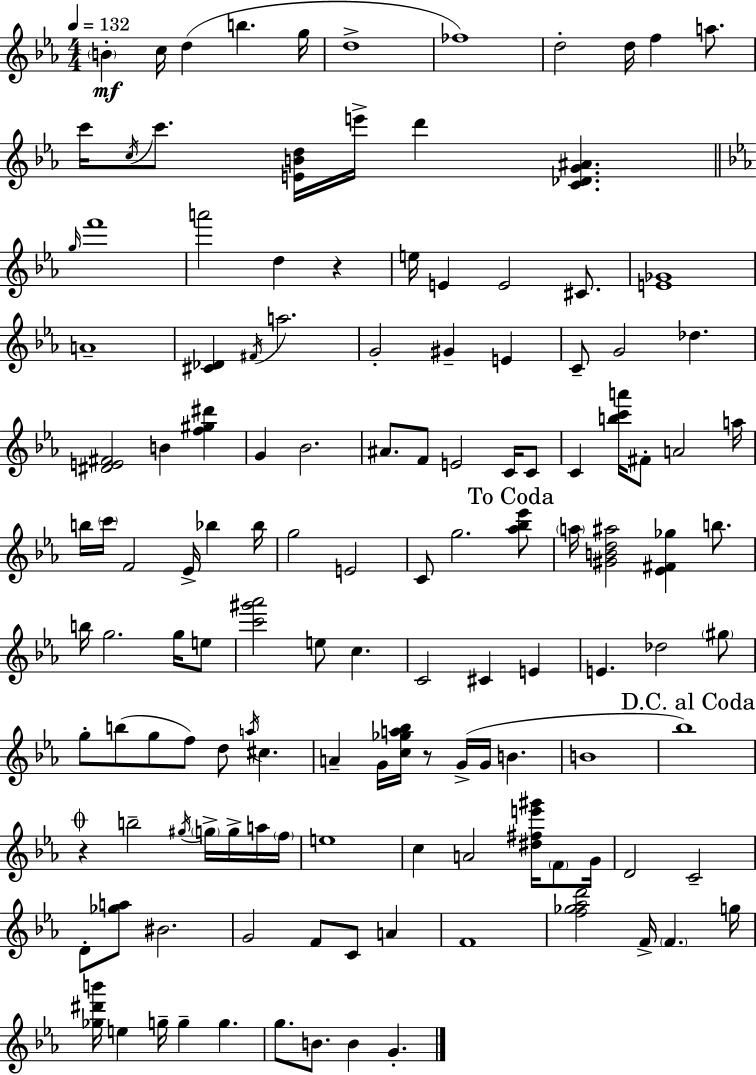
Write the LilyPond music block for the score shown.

{
  \clef treble
  \numericTimeSignature
  \time 4/4
  \key c \minor
  \tempo 4 = 132
  \parenthesize b'4-.\mf c''16 d''4( b''4. g''16 | d''1-> | fes''1) | d''2-. d''16 f''4 a''8. | \break c'''16 \acciaccatura { c''16 } c'''8. <e' b' d''>16 e'''16-> d'''4 <c' des' g' ais'>4. | \bar "||" \break \key ees \major \grace { g''16 } f'''1 | a'''2 d''4 r4 | e''16 e'4 e'2 cis'8. | <e' ges'>1 | \break a'1-- | <cis' des'>4 \acciaccatura { fis'16 } a''2. | g'2-. gis'4-- e'4 | c'8-- g'2 des''4. | \break <dis' e' fis'>2 b'4 <f'' gis'' dis'''>4 | g'4 bes'2. | ais'8. f'8 e'2 c'16 c'8 | c'4 <b'' c''' a'''>16 fis'8-. a'2 a''16 | \break b''16 \parenthesize c'''16 f'2 ees'16-> bes''4 bes''16 | g''2 e'2 | c'8 g''2. <aes'' bes'' ees'''>8 | \once \override Score.RehearsalMark.break-visibility = #begin-of-line-invisible \once \override Score.RehearsalMark.self-alignment-X = #RIGHT \mark "To Coda" \parenthesize a''16 <gis' b' d'' ais''>2 <ees' fis' ges''>4 b''8. | \break b''16 g''2. g''16 e''8 | <c''' gis''' aes'''>2 e''8 c''4. | c'2 cis'4 e'4 | e'4. des''2 \parenthesize gis''8 | \break g''8-. b''8( g''8 f''8) d''8 \acciaccatura { a''16 } cis''4. | a'4-- g'16 <c'' ges'' a'' bes''>16 r8 g'16->( g'16 b'4. | b'1 | bes''1) | \break \once \override Score.RehearsalMark.break-visibility = #begin-of-line-invisible \once \override Score.RehearsalMark.self-alignment-X = #RIGHT \mark "D.C. al Coda" <>^\markup { \musicglyph "scripts.coda" } r4 b''2-- \acciaccatura { gis''16 } \parenthesize g''16-> g''16-> a''16 \parenthesize f''16 | e''1 | c''4 a'2 <dis'' fis'' e''' gis'''>16 \parenthesize f'8 g'16 | d'2 c'2-- | \break d'8-. <ges'' a''>8 bis'2. | g'2 f'8 c'8 a'4 | f'1 | <f'' ges'' aes'' d'''>2 f'16-> \parenthesize f'4. g''16 | \break <ges'' dis''' b'''>16 e''4 g''16-- g''4-- g''4. | g''8. b'8. b'4 g'4.-. | \bar "|."
}